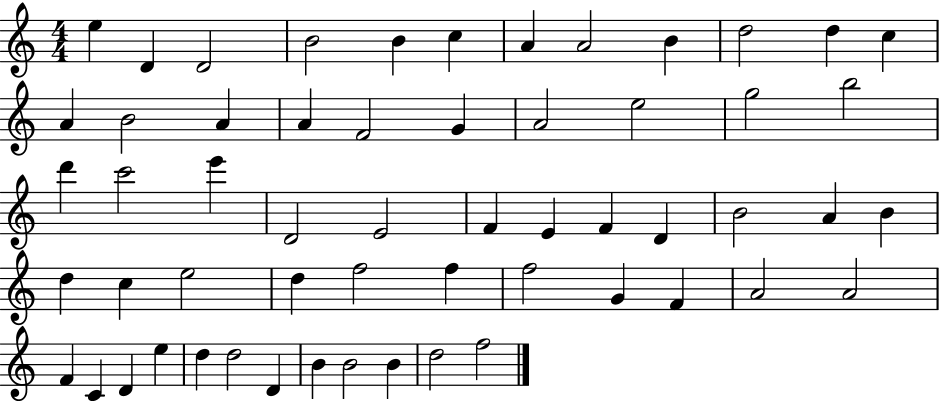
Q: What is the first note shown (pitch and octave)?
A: E5